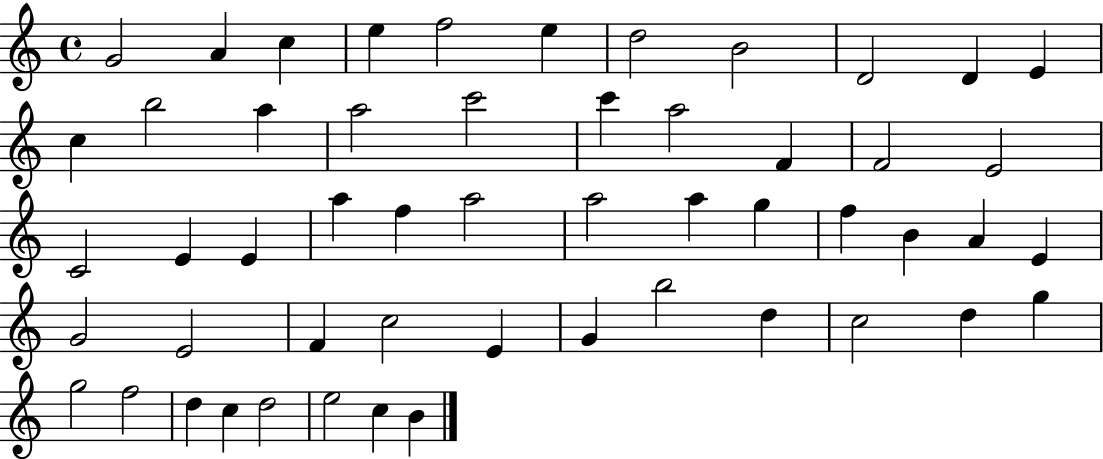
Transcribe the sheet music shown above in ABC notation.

X:1
T:
M:C
L:1/8
K:C
G4 A2 c2 | e2 f4 e2 | d4 B4 | D4 D2 E2 |
c2 b4 a2 | a4 c'4 | c'2 a4 F2 | F4 E4 |
C4 E2 E2 | a2 f2 a4 | a4 a2 g2 | f2 B2 A2 E2 |
G4 E4 | F2 c4 E2 | G2 b4 d2 | c4 d2 g2 |
g4 f4 | d2 c2 d4 | e4 c2 B2 |]